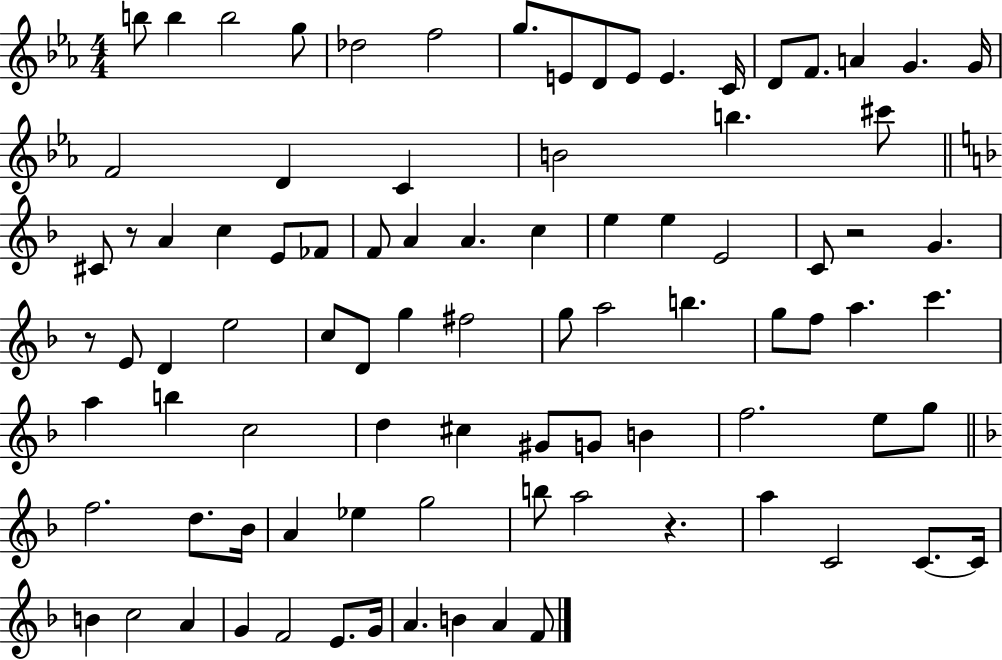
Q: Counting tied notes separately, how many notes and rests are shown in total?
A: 89